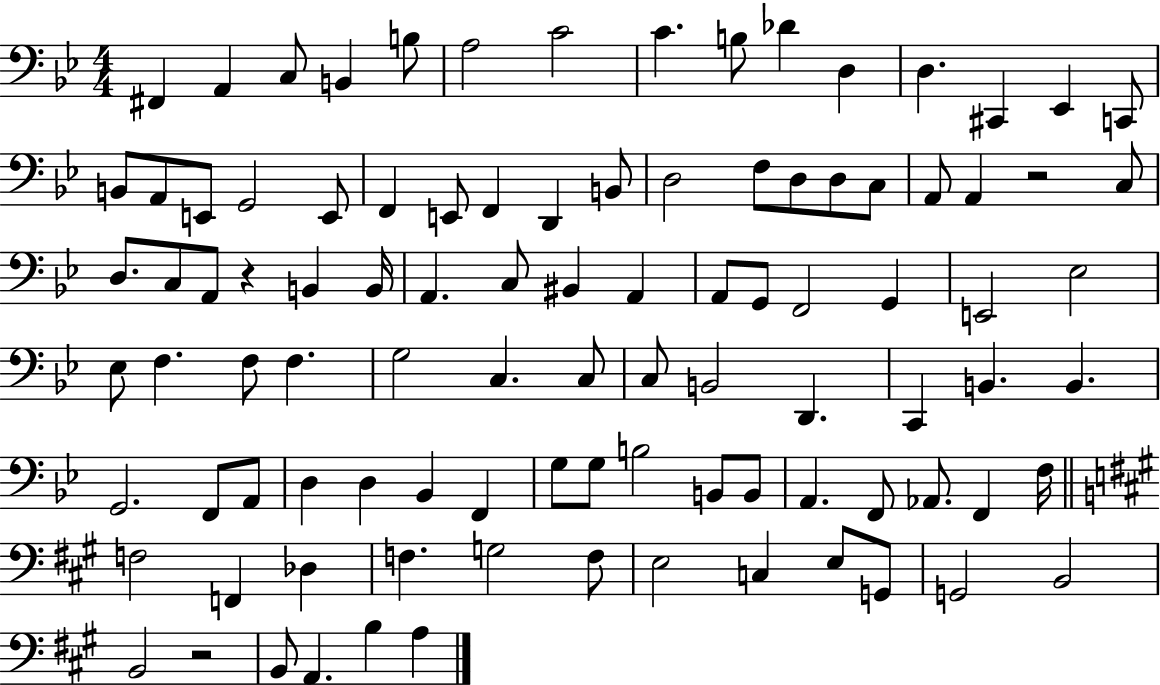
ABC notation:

X:1
T:
M:4/4
L:1/8
K:Bb clef=bass
^F,,2 A,,2 C, =B,,2 =B, | A,4 C4 | C3 =B, _D2 =D,2 | D,3 ^C,,2 E,,2 =C,, |
=B,, A,, =E,, G,,4 =E,, | F,,2 =E,, F,,2 D,,2 =B,, | D,4 F, D, D, C, | A,, A,,2 z4 C, |
D,3/2 C, A,, z2 =B,,2 =B,,/2 | A,,3 C, ^B,,2 A,,2 | A,, G,, F,,4 G,,2 | =E,,4 _E,4 |
E, F,3 F, F,3 | G,4 C,3 C, | C, =B,,4 D,,3 | C,,2 =B,,3 =B,,3 |
G,,6 F,, A,, | D,2 D,2 B,,2 F,,2 | G, G, =B,4 =B,, =B,, | A,,3 F,, _A,,3/2 F,,2 F,/2 ||
K:A clef=bass
=F,4 =F,,2 _D,2 | =F,3 =G,4 =F, | E,4 =C,2 E, =G,, | =G,,4 B,,4 |
B,,4 z4 | B,, A,,3 B,2 A,2 |]